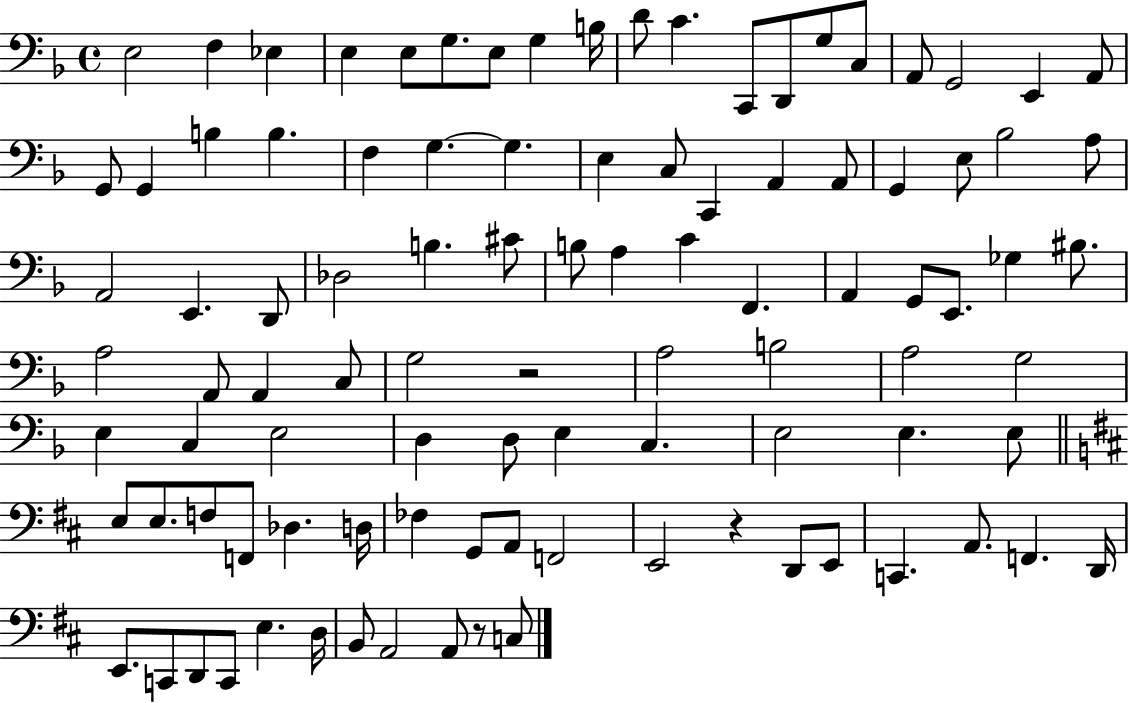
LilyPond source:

{
  \clef bass
  \time 4/4
  \defaultTimeSignature
  \key f \major
  e2 f4 ees4 | e4 e8 g8. e8 g4 b16 | d'8 c'4. c,8 d,8 g8 c8 | a,8 g,2 e,4 a,8 | \break g,8 g,4 b4 b4. | f4 g4.~ g4. | e4 c8 c,4 a,4 a,8 | g,4 e8 bes2 a8 | \break a,2 e,4. d,8 | des2 b4. cis'8 | b8 a4 c'4 f,4. | a,4 g,8 e,8. ges4 bis8. | \break a2 a,8 a,4 c8 | g2 r2 | a2 b2 | a2 g2 | \break e4 c4 e2 | d4 d8 e4 c4. | e2 e4. e8 | \bar "||" \break \key d \major e8 e8. f8 f,8 des4. d16 | fes4 g,8 a,8 f,2 | e,2 r4 d,8 e,8 | c,4. a,8. f,4. d,16 | \break e,8. c,8 d,8 c,8 e4. d16 | b,8 a,2 a,8 r8 c8 | \bar "|."
}